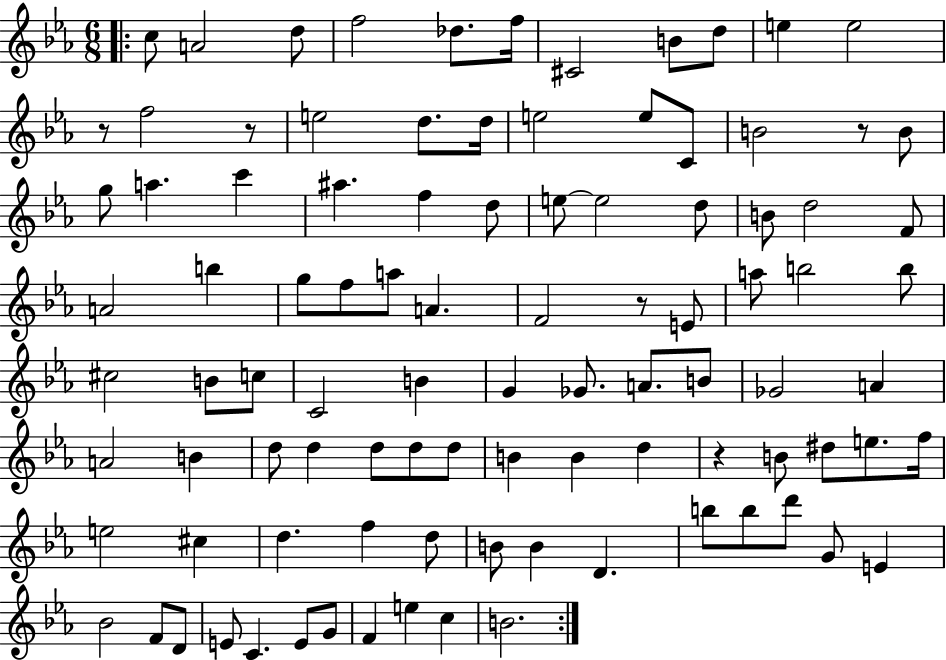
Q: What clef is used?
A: treble